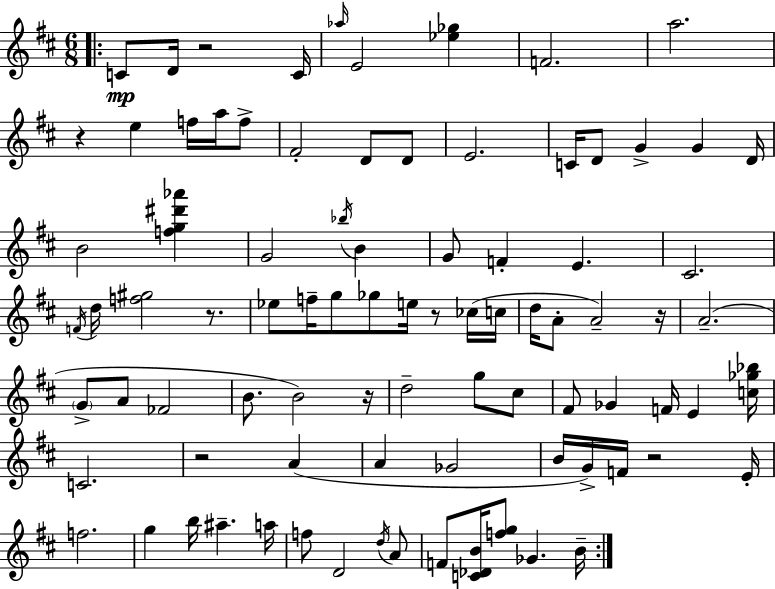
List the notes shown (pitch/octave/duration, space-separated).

C4/e D4/s R/h C4/s {Ab5/s} E4/h [Eb5,Gb5]/q F4/h. A5/h. R/q E5/q F5/s A5/s F5/e F#4/h D4/e D4/e E4/h. C4/s D4/e G4/q G4/q D4/s B4/h [F5,G5,D#6,Ab6]/q G4/h {Bb5/s} B4/q G4/e F4/q E4/q. C#4/h. {F4/s} D5/s [F5,G#5]/h R/e. Eb5/e F5/s G5/e Gb5/e E5/s R/e Cb5/s C5/s D5/s A4/e A4/h R/s A4/h. G4/e A4/e Fb4/h B4/e. B4/h R/s D5/h G5/e C#5/e F#4/e Gb4/q F4/s E4/q [C5,Gb5,Bb5]/s C4/h. R/h A4/q A4/q Gb4/h B4/s G4/s F4/s R/h E4/s F5/h. G5/q B5/s A#5/q. A5/s F5/e D4/h {D5/s} A4/e F4/e [C4,Db4,B4]/s [F5,G5]/e Gb4/q. B4/s